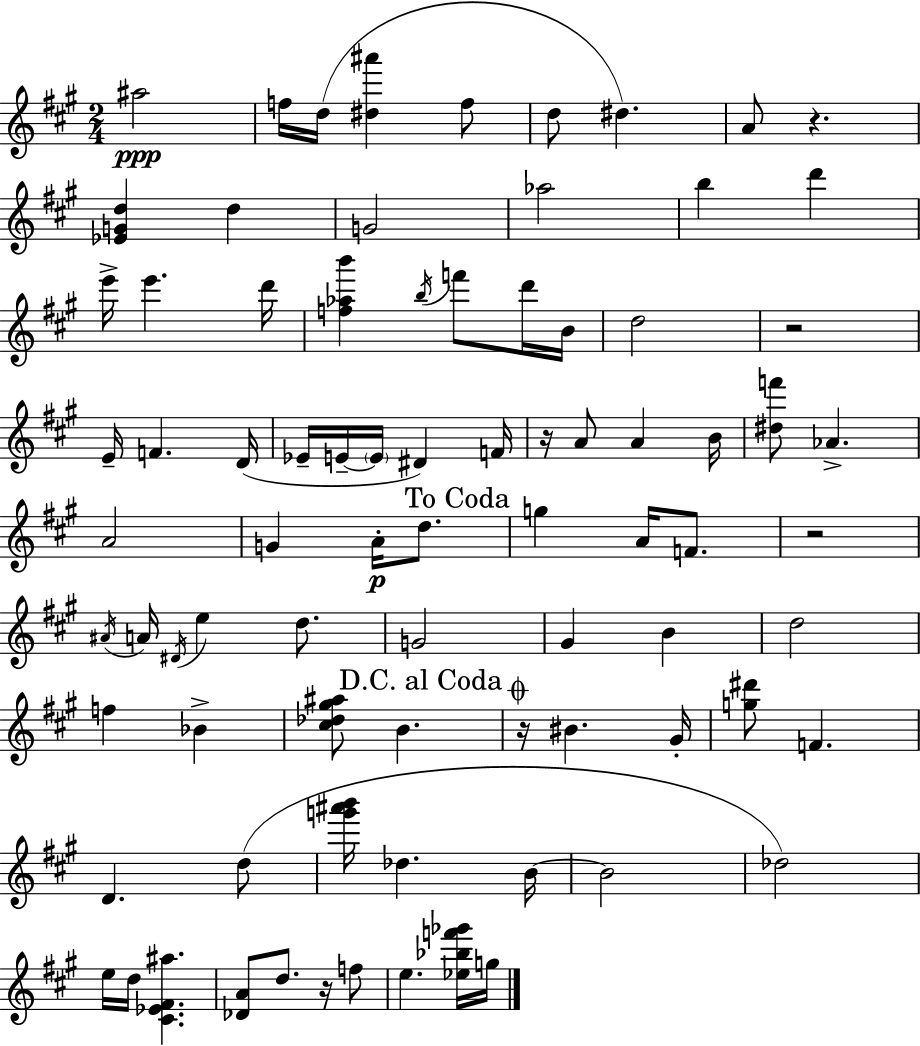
{
  \clef treble
  \numericTimeSignature
  \time 2/4
  \key a \major
  ais''2\ppp | f''16 d''16( <dis'' ais'''>4 f''8 | d''8 dis''4.) | a'8 r4. | \break <ees' g' d''>4 d''4 | g'2 | aes''2 | b''4 d'''4 | \break e'''16-> e'''4. d'''16 | <f'' aes'' b'''>4 \acciaccatura { b''16 } f'''8 d'''16 b'16 | d''2 | r2 | \break e'16-- f'4. d'16( | ees'16-- e'16--~ \parenthesize e'16 dis'4) f'16 | r16 a'8 a'4 b'16 | <dis'' f'''>8 aes'4.-> | \break a'2 | g'4 a'16-.\p d''8. | \once \override Score.RehearsalMark.break-visibility = #begin-of-line-invisible \once \override Score.RehearsalMark.self-alignment-X = #RIGHT \mark "To Coda" g''4 a'16 f'8. | r2 | \break \acciaccatura { ais'16 } a'16 \acciaccatura { dis'16 } e''4 d''8. | g'2 | gis'4 b'4 | d''2 | \break f''4 bes'4-> | <cis'' des'' gis'' ais''>8 b'4. | \once \override Score.RehearsalMark.break-visibility = #begin-of-line-invisible \once \override Score.RehearsalMark.self-alignment-X = #RIGHT \mark "D.C. al Coda" <>^\markup { \musicglyph "scripts.coda" } r16 bis'4. gis'16-. | <g'' dis'''>8 f'4. | \break d'4. d''8( | <g''' ais''' b'''>16 des''4. b'16~ | b'2 | des''2) | \break e''16 d''16 <cis' ees' fis' ais''>4. | <des' a'>8 d''8. r16 f''8 | e''4. <ees'' bes'' f''' ges'''>16 g''16 | \bar "|."
}